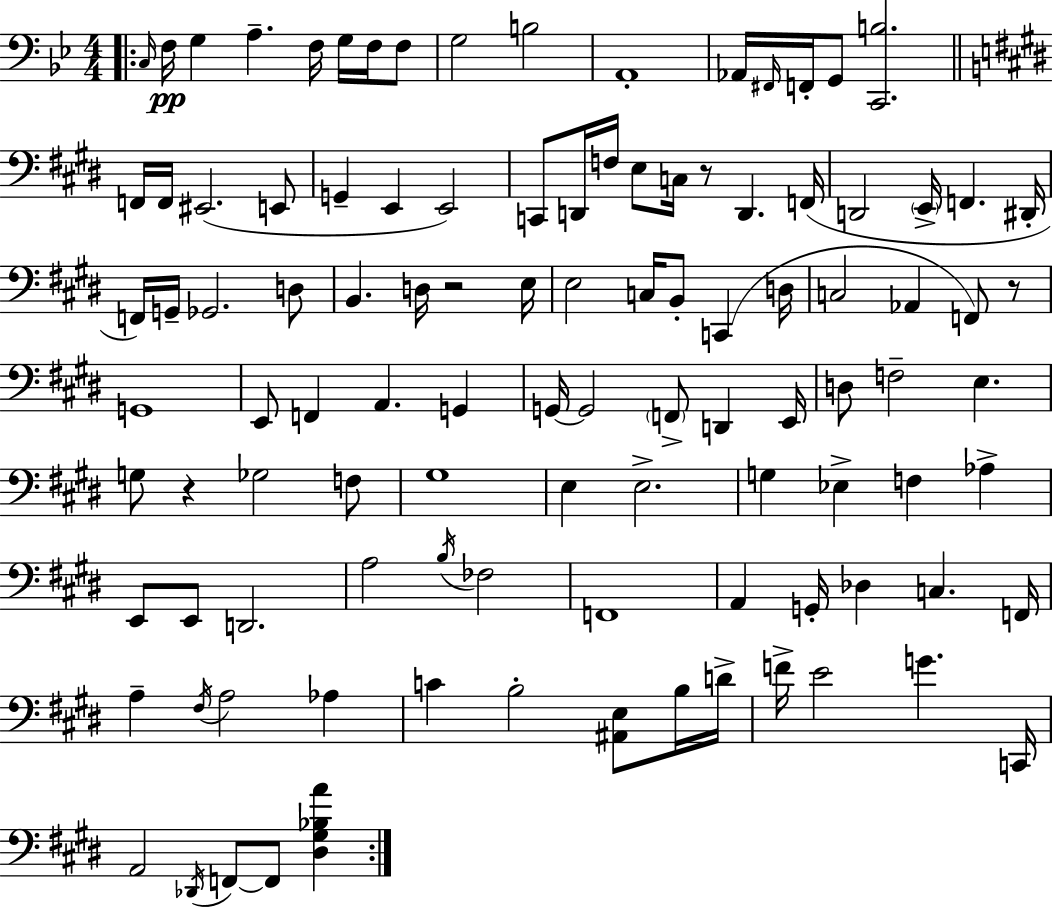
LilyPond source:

{
  \clef bass
  \numericTimeSignature
  \time 4/4
  \key g \minor
  \repeat volta 2 { \bar ".|:" \grace { c16 }\pp f16 g4 a4.-- f16 g16 f16 f8 | g2 b2 | a,1-. | aes,16 \grace { fis,16 } f,16-. g,8 <c, b>2. | \break \bar "||" \break \key e \major f,16 f,16 eis,2.( e,8 | g,4-- e,4 e,2) | c,8 d,16 f16 e8 c16 r8 d,4. f,16( | d,2 \parenthesize e,16-> f,4. dis,16-. | \break f,16) g,16-- ges,2. d8 | b,4. d16 r2 e16 | e2 c16 b,8-. c,4( d16 | c2 aes,4 f,8) r8 | \break g,1 | e,8 f,4 a,4. g,4 | g,16~ g,2 \parenthesize f,8-> d,4 e,16 | d8 f2-- e4. | \break g8 r4 ges2 f8 | gis1 | e4 e2.-> | g4 ees4-> f4 aes4-> | \break e,8 e,8 d,2. | a2 \acciaccatura { b16 } fes2 | f,1 | a,4 g,16-. des4 c4. f,16 | \break a4-- \acciaccatura { fis16 } a2 aes4 | c'4 b2-. <ais, e>8 b16 d'16-> | f'16-> e'2 g'4. c,16 | a,2 \acciaccatura { des,16 } f,8~ f,8 <dis gis bes a'>4 | \break }
}